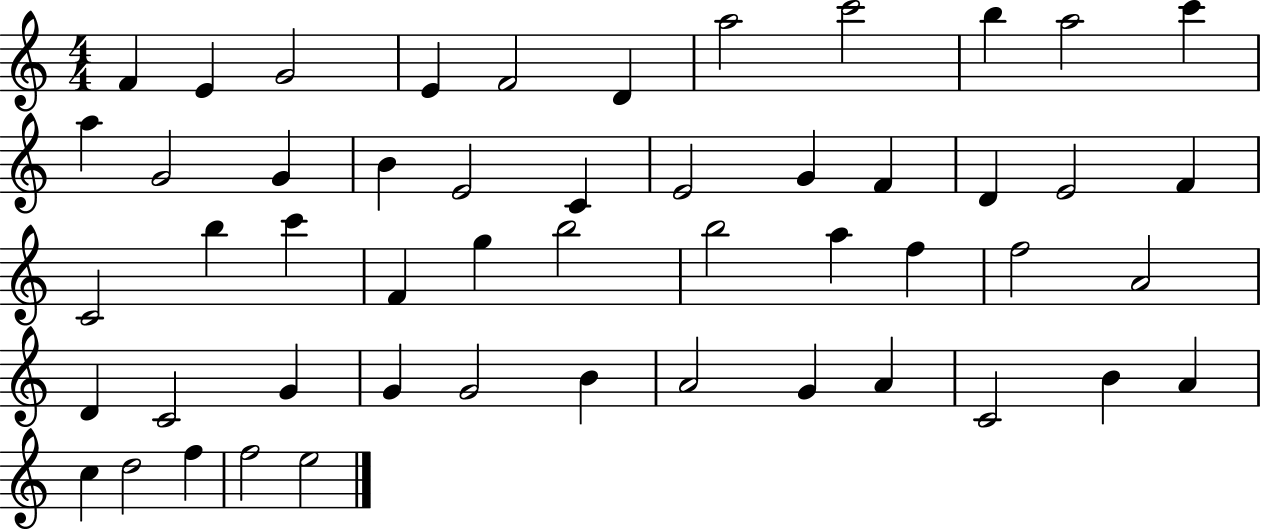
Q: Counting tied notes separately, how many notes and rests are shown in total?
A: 51